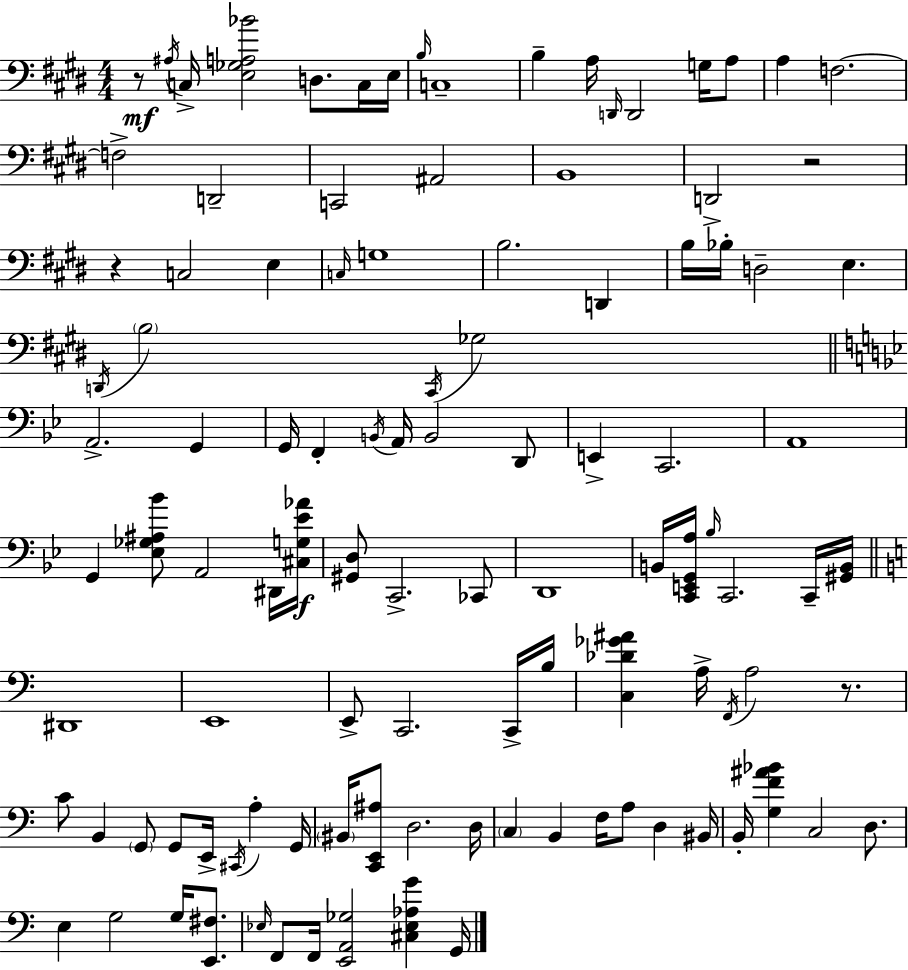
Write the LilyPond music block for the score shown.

{
  \clef bass
  \numericTimeSignature
  \time 4/4
  \key e \major
  r8\mf \acciaccatura { ais16 } c16-> <e ges a bes'>2 d8. c16 e16 | \grace { b16 } c1-- | b4-- a16 \grace { d,16 } d,2 g16 a8 | a4 f2.~ | \break f2-> d,2-- | c,2 ais,2 | b,1 | d,2-> r2 | \break r4 c2 e4 | \grace { c16 } g1 | b2. d,4 | b16 bes16-. d2-- e4. | \break \acciaccatura { d,16 } \parenthesize b2 \acciaccatura { cis,16 } ges2 | \bar "||" \break \key bes \major a,2.-> g,4 | g,16 f,4-. \acciaccatura { b,16 } a,16 b,2 d,8 | e,4-> c,2. | a,1 | \break g,4 <ees ges ais bes'>8 a,2 dis,16 <cis g ees' aes'>16\f | <gis, d>8 c,2.-> ces,8 | d,1 | b,16 <c, e, g, a>16 \grace { bes16 } c,2. c,16-- <gis, b,>16 | \break \bar "||" \break \key a \minor dis,1 | e,1 | e,8-> c,2. c,16-> b16 | <c des' ges' ais'>4 a16-> \acciaccatura { f,16 } a2 r8. | \break c'8 b,4 \parenthesize g,8 g,8 e,16-> \acciaccatura { cis,16 } a4-. g,16 | \parenthesize bis,16 <c, e, ais>8 d2. d16 | \parenthesize c4 b,4 f16 a8 d4 bis,16 | b,16-. <g f' ais' bes'>4 c2 d8. | \break e4 g2 g16 <e, fis>8. | \grace { ees16 } f,8 f,16 <e, a, ges>2 <cis ees aes g'>4 g,16 | \bar "|."
}